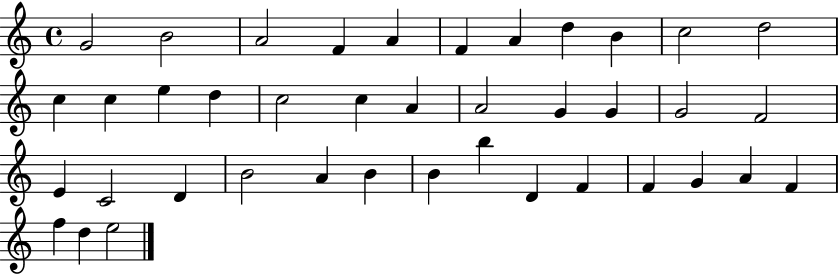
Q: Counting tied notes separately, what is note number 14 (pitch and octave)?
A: E5